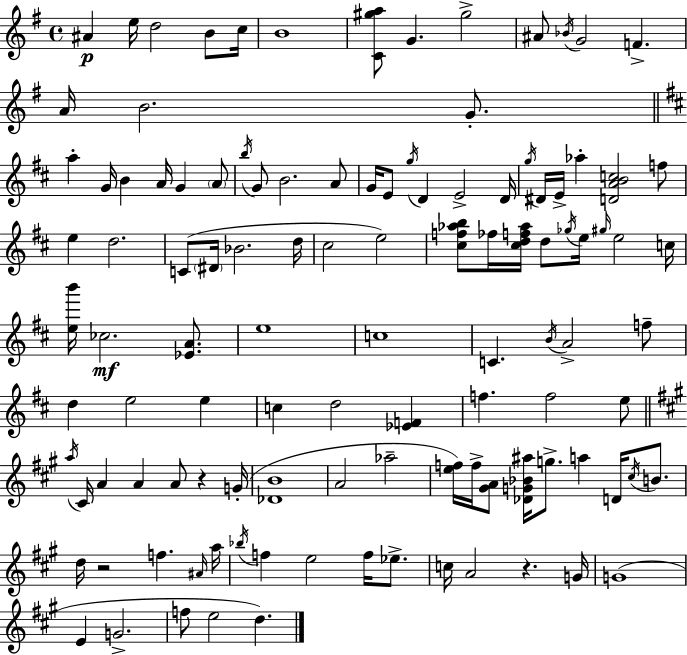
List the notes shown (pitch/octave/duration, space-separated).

A#4/q E5/s D5/h B4/e C5/s B4/w [C4,G#5,A5]/e G4/q. G#5/h A#4/e {Bb4/s} G4/h F4/q. A4/s B4/h. G4/e. A5/q G4/s B4/q A4/s G4/q A4/e {B5/s} G4/e B4/h. A4/e G4/s E4/e {G5/s} D4/q E4/h D4/s {G5/s} D#4/s E4/s Ab5/q [D4,A4,B4,C5]/h F5/e E5/q D5/h. C4/e D#4/s Bb4/h. D5/s C#5/h E5/h [C#5,F5,Ab5,B5]/e Fb5/s [C#5,D5,F5,Ab5]/s D5/e {Gb5/s} E5/s {G#5/s} E5/h C5/s [E5,B6]/s Cb5/h. [Eb4,A4]/e. E5/w C5/w C4/q. {B4/s} A4/h F5/e D5/q E5/h E5/q C5/q D5/h [Eb4,F4]/q F5/q. F5/h E5/e {A5/s} C#4/s A4/q A4/q A4/e R/q G4/s [Db4,B4]/w A4/h Ab5/h [E5,F5]/s F5/s [G#4,A4]/e [Db4,G4,Bb4,A#5]/s G5/e. A5/q D4/s {C#5/s} B4/e. D5/s R/h F5/q. {A#4/s} A5/s {Bb5/s} F5/q E5/h F5/s Eb5/e. C5/s A4/h R/q. G4/s G4/w E4/q G4/h. F5/e E5/h D5/q.